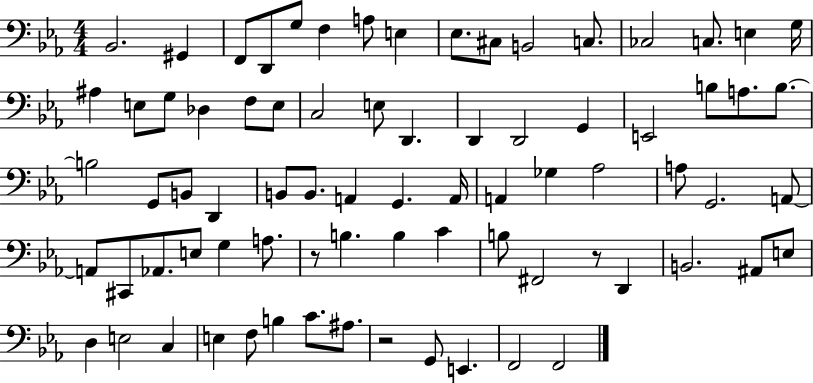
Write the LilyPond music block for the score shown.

{
  \clef bass
  \numericTimeSignature
  \time 4/4
  \key ees \major
  bes,2. gis,4 | f,8 d,8 g8 f4 a8 e4 | ees8. cis8 b,2 c8. | ces2 c8. e4 g16 | \break ais4 e8 g8 des4 f8 e8 | c2 e8 d,4. | d,4 d,2 g,4 | e,2 b8 a8. b8.~ | \break b2 g,8 b,8 d,4 | b,8 b,8. a,4 g,4. a,16 | a,4 ges4 aes2 | a8 g,2. a,8~ | \break a,8 cis,8 aes,8. e8 g4 a8. | r8 b4. b4 c'4 | b8 fis,2 r8 d,4 | b,2. ais,8 e8 | \break d4 e2 c4 | e4 f8 b4 c'8. ais8. | r2 g,8 e,4. | f,2 f,2 | \break \bar "|."
}